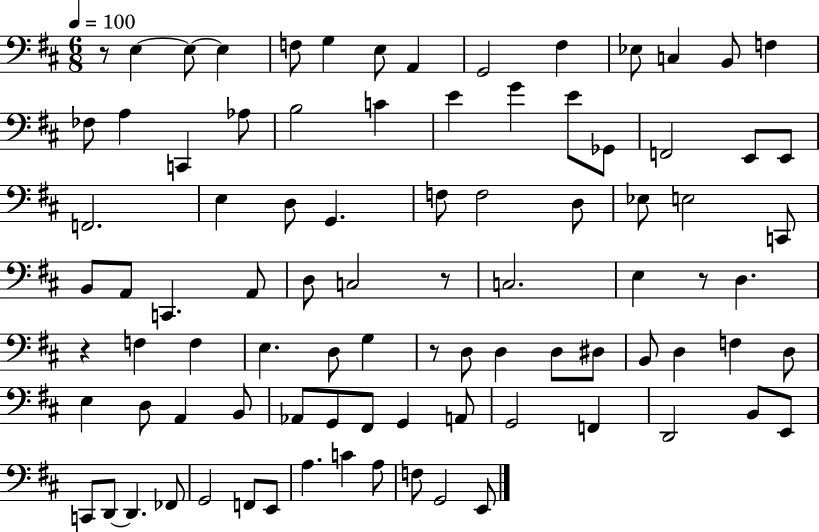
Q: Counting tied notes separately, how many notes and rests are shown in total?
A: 90